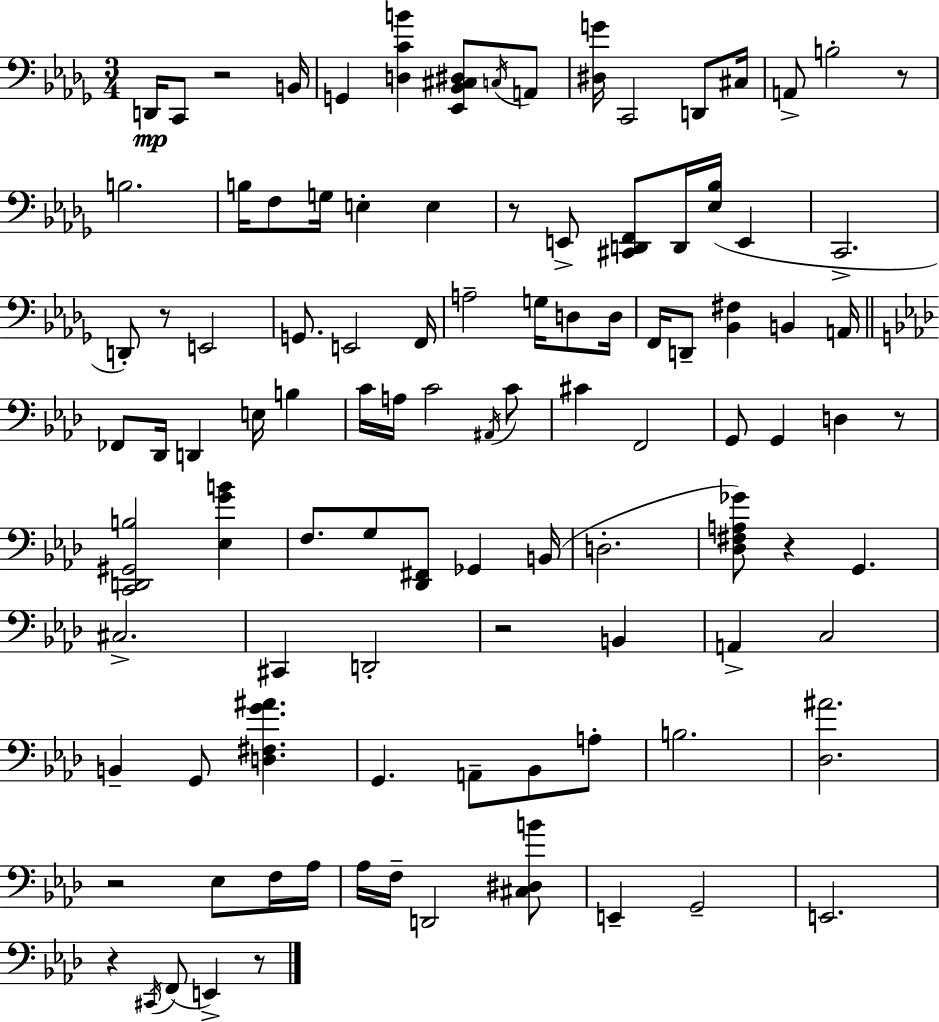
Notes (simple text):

D2/s C2/e R/h B2/s G2/q [D3,C4,B4]/q [Eb2,Bb2,C#3,D#3]/e {C3/s} A2/e [D#3,G4]/s C2/h D2/e C#3/s A2/e B3/h R/e B3/h. B3/s F3/e G3/s E3/q E3/q R/e E2/e [C#2,D2,F2]/e D2/s [Eb3,Bb3]/s E2/q C2/h. D2/e R/e E2/h G2/e. E2/h F2/s A3/h G3/s D3/e D3/s F2/s D2/e [Bb2,F#3]/q B2/q A2/s Fb2/e Db2/s D2/q E3/s B3/q C4/s A3/s C4/h {A#2/s} C4/e C#4/q F2/h G2/e G2/q D3/q R/e [C2,D2,G#2,B3]/h [Eb3,G4,B4]/q F3/e. G3/e [Db2,F#2]/e Gb2/q B2/s D3/h. [Db3,F#3,A3,Gb4]/e R/q G2/q. C#3/h. C#2/q D2/h R/h B2/q A2/q C3/h B2/q G2/e [D3,F#3,G4,A#4]/q. G2/q. A2/e Bb2/e A3/e B3/h. [Db3,A#4]/h. R/h Eb3/e F3/s Ab3/s Ab3/s F3/s D2/h [C#3,D#3,B4]/e E2/q G2/h E2/h. R/q {C#2/s} F2/e E2/q R/e